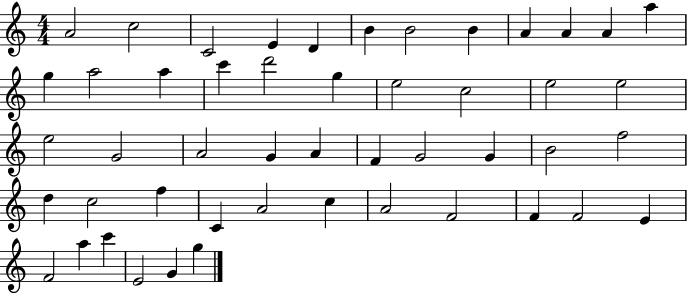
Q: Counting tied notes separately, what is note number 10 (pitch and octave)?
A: A4